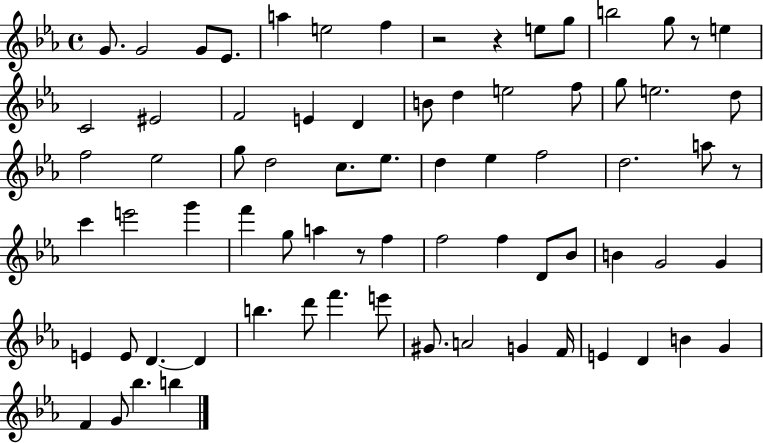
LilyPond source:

{
  \clef treble
  \time 4/4
  \defaultTimeSignature
  \key ees \major
  g'8. g'2 g'8 ees'8. | a''4 e''2 f''4 | r2 r4 e''8 g''8 | b''2 g''8 r8 e''4 | \break c'2 eis'2 | f'2 e'4 d'4 | b'8 d''4 e''2 f''8 | g''8 e''2. d''8 | \break f''2 ees''2 | g''8 d''2 c''8. ees''8. | d''4 ees''4 f''2 | d''2. a''8 r8 | \break c'''4 e'''2 g'''4 | f'''4 g''8 a''4 r8 f''4 | f''2 f''4 d'8 bes'8 | b'4 g'2 g'4 | \break e'4 e'8 d'4.~ d'4 | b''4. d'''8 f'''4. e'''8 | gis'8. a'2 g'4 f'16 | e'4 d'4 b'4 g'4 | \break f'4 g'8 bes''4. b''4 | \bar "|."
}